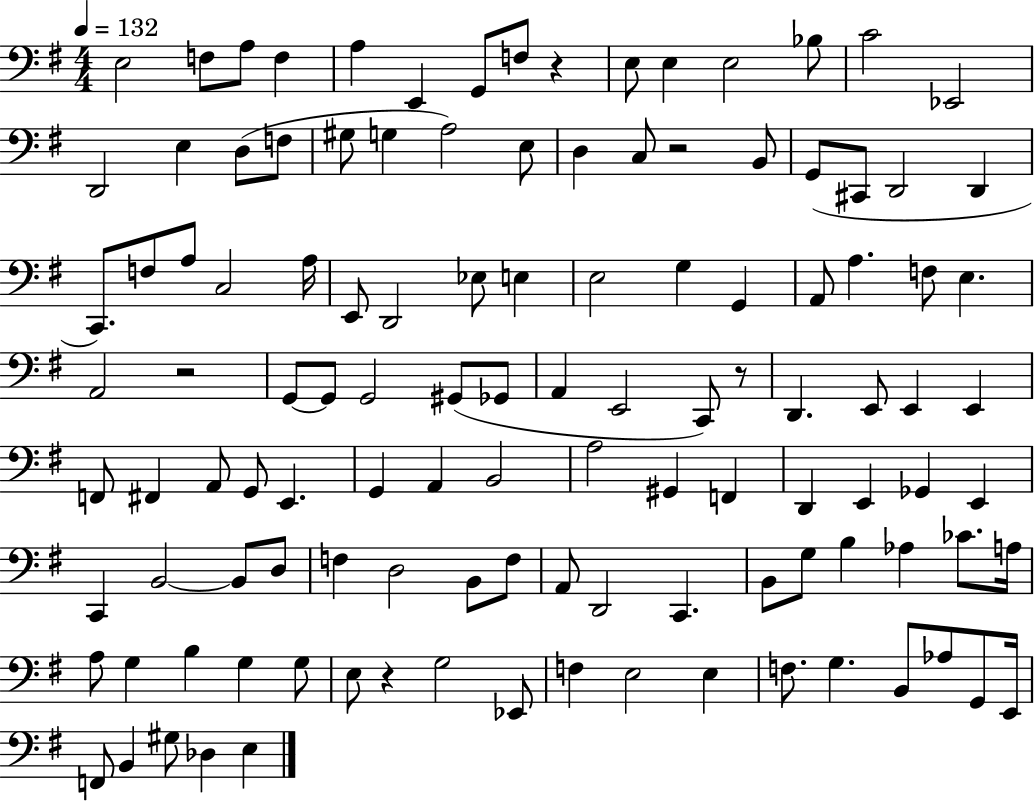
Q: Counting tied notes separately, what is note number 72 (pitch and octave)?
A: Gb2